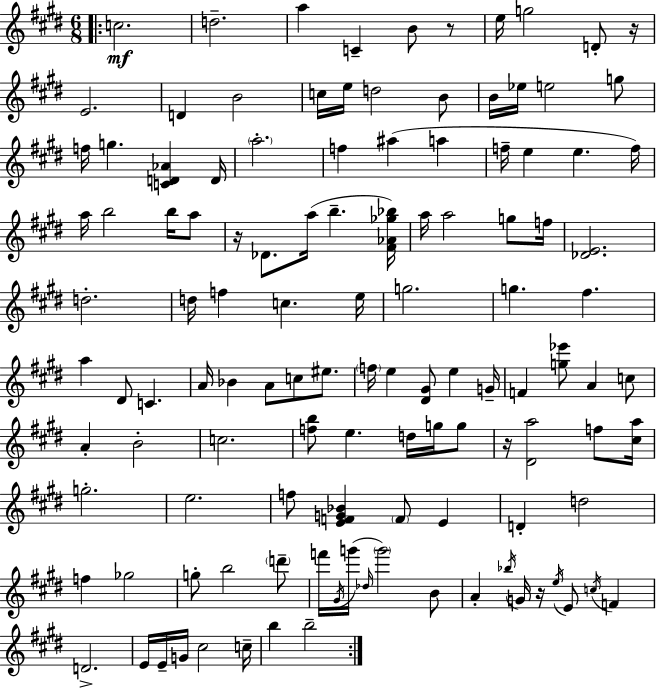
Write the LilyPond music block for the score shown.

{
  \clef treble
  \numericTimeSignature
  \time 6/8
  \key e \major
  \repeat volta 2 { \bar ".|:" c''2.\mf | d''2.-- | a''4 c'4-- b'8 r8 | e''16 g''2 d'8-. r16 | \break e'2. | d'4 b'2 | c''16 e''16 d''2 b'8 | b'16 ees''16 e''2 g''8 | \break f''16 g''4. <c' d' aes'>4 d'16 | \parenthesize a''2.-. | f''4 ais''4( a''4 | f''16-- e''4 e''4. f''16) | \break a''16 b''2 b''16 a''8 | r16 des'8. a''16( b''4.-- <fis' aes' ges'' bes''>16) | a''16 a''2 g''8 f''16 | <des' e'>2. | \break d''2.-. | d''16 f''4 c''4. e''16 | g''2. | g''4. fis''4. | \break a''4 dis'8 c'4. | a'16 bes'4 a'8 c''8 eis''8. | \parenthesize f''16 e''4 <dis' gis'>8 e''4 g'16-- | f'4 <g'' ees'''>8 a'4 c''8 | \break a'4-. b'2-. | c''2. | <f'' b''>8 e''4. d''16 g''16 g''8 | r16 <dis' a''>2 f''8 <cis'' a''>16 | \break g''2.-. | e''2. | f''8 <e' f' g' bes'>4 \parenthesize f'8 e'4 | d'4-. d''2 | \break f''4 ges''2 | g''8-. b''2 \parenthesize d'''8-- | f'''16 \acciaccatura { gis'16 } g'''16( \grace { des''16 } \parenthesize g'''2) b'8 | a'4-. \acciaccatura { bes''16 } g'16 r16 \acciaccatura { e''16 } e'8 \acciaccatura { c''16 } f'4 | \break d'2.-> | e'16 e'16-- g'16 cis''2 c''16-- | b''4 b''2-- | }
}